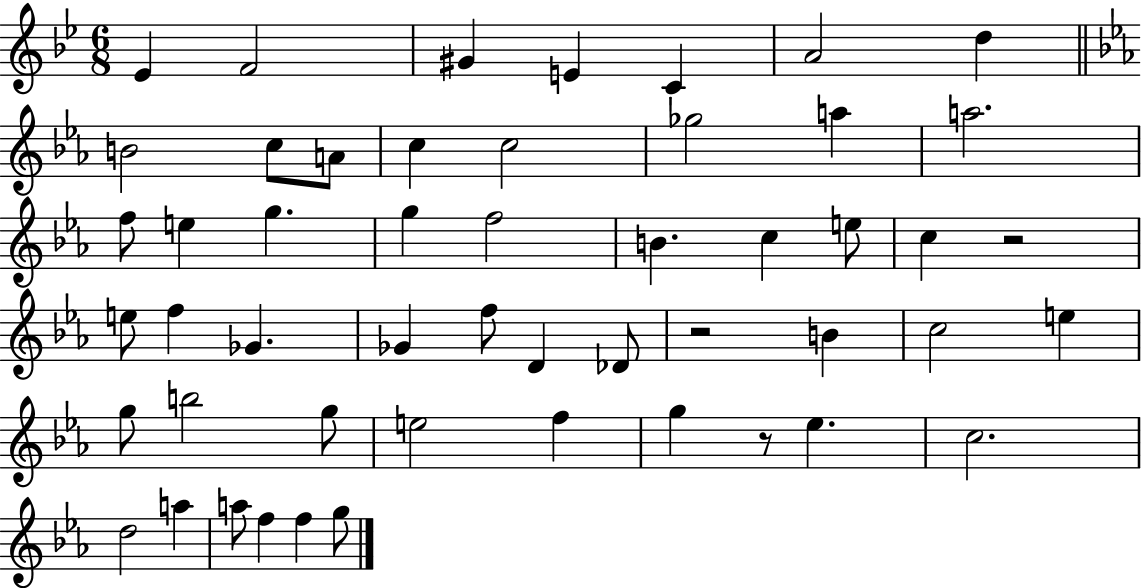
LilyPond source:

{
  \clef treble
  \numericTimeSignature
  \time 6/8
  \key bes \major
  ees'4 f'2 | gis'4 e'4 c'4 | a'2 d''4 | \bar "||" \break \key ees \major b'2 c''8 a'8 | c''4 c''2 | ges''2 a''4 | a''2. | \break f''8 e''4 g''4. | g''4 f''2 | b'4. c''4 e''8 | c''4 r2 | \break e''8 f''4 ges'4. | ges'4 f''8 d'4 des'8 | r2 b'4 | c''2 e''4 | \break g''8 b''2 g''8 | e''2 f''4 | g''4 r8 ees''4. | c''2. | \break d''2 a''4 | a''8 f''4 f''4 g''8 | \bar "|."
}